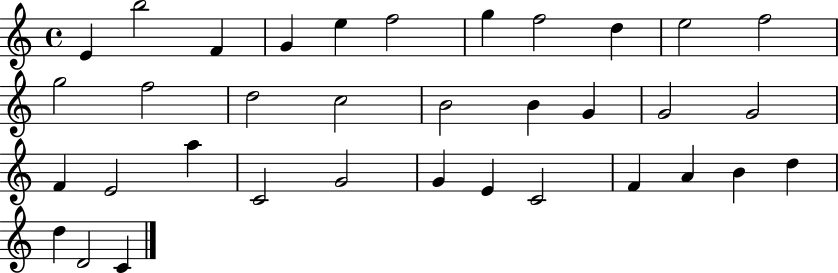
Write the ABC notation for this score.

X:1
T:
M:C
L:1/8
K:C
E2 b4 F2 | G2 e2 f4 | g2 f4 d2 | e4 f4 |
g4 f4 | d4 c4 | B4 B2 G2 | G4 G4 |
F2 E4 a2 | C4 G4 | G2 E2 C4 | F2 A2 B2 d2 |
d2 D4 C2 |]